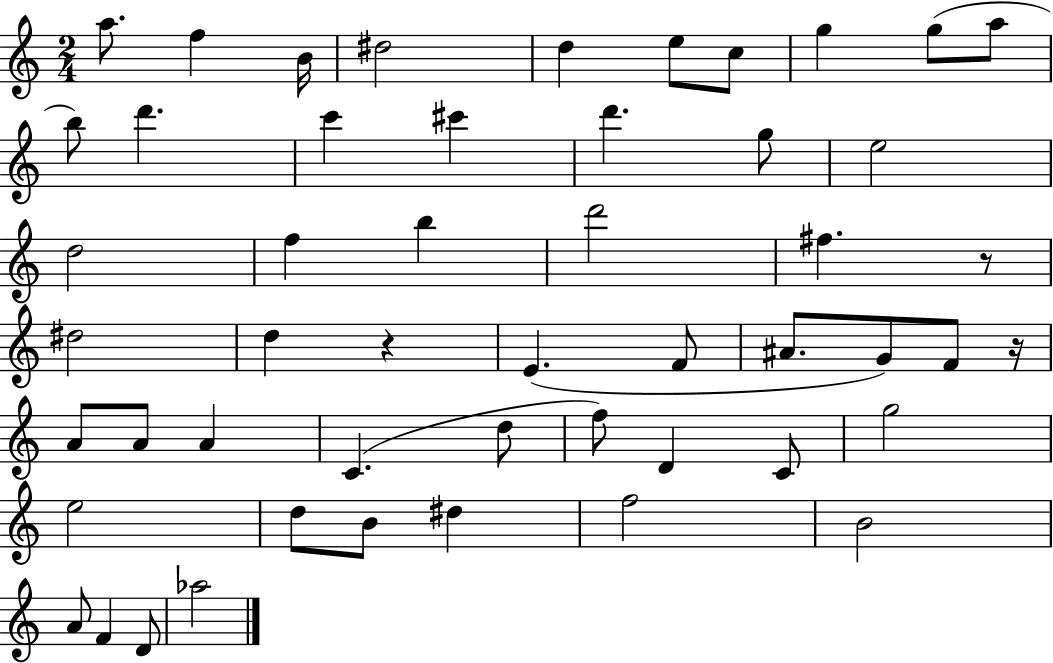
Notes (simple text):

A5/e. F5/q B4/s D#5/h D5/q E5/e C5/e G5/q G5/e A5/e B5/e D6/q. C6/q C#6/q D6/q. G5/e E5/h D5/h F5/q B5/q D6/h F#5/q. R/e D#5/h D5/q R/q E4/q. F4/e A#4/e. G4/e F4/e R/s A4/e A4/e A4/q C4/q. D5/e F5/e D4/q C4/e G5/h E5/h D5/e B4/e D#5/q F5/h B4/h A4/e F4/q D4/e Ab5/h